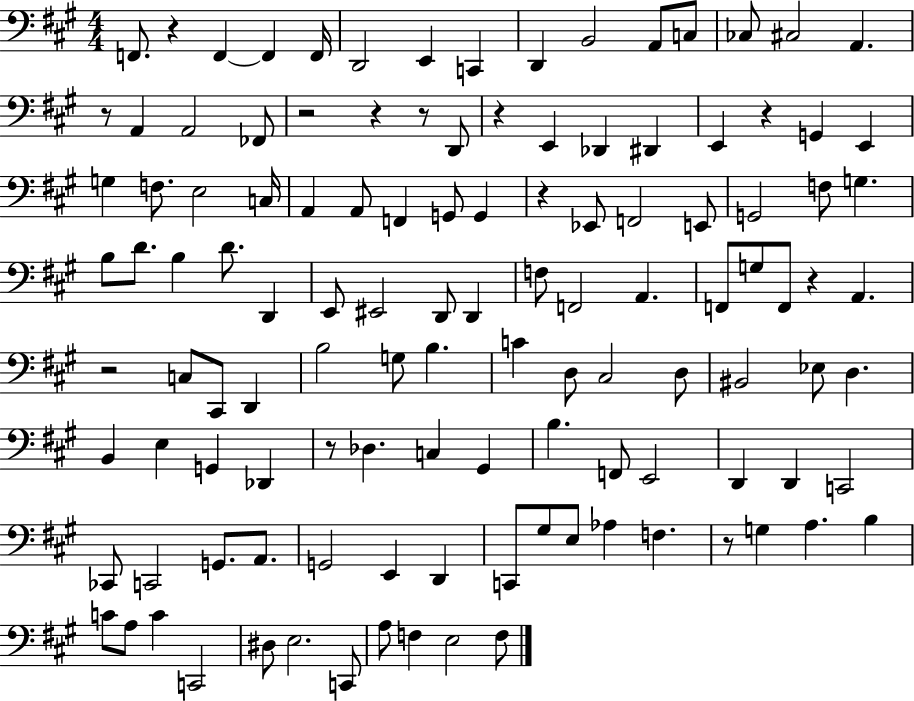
{
  \clef bass
  \numericTimeSignature
  \time 4/4
  \key a \major
  f,8. r4 f,4~ f,4 f,16 | d,2 e,4 c,4 | d,4 b,2 a,8 c8 | ces8 cis2 a,4. | \break r8 a,4 a,2 fes,8 | r2 r4 r8 d,8 | r4 e,4 des,4 dis,4 | e,4 r4 g,4 e,4 | \break g4 f8. e2 c16 | a,4 a,8 f,4 g,8 g,4 | r4 ees,8 f,2 e,8 | g,2 f8 g4. | \break b8 d'8. b4 d'8. d,4 | e,8 eis,2 d,8 d,4 | f8 f,2 a,4. | f,8 g8 f,8 r4 a,4. | \break r2 c8 cis,8 d,4 | b2 g8 b4. | c'4 d8 cis2 d8 | bis,2 ees8 d4. | \break b,4 e4 g,4 des,4 | r8 des4. c4 gis,4 | b4. f,8 e,2 | d,4 d,4 c,2 | \break ces,8 c,2 g,8. a,8. | g,2 e,4 d,4 | c,8 gis8 e8 aes4 f4. | r8 g4 a4. b4 | \break c'8 a8 c'4 c,2 | dis8 e2. c,8 | a8 f4 e2 f8 | \bar "|."
}